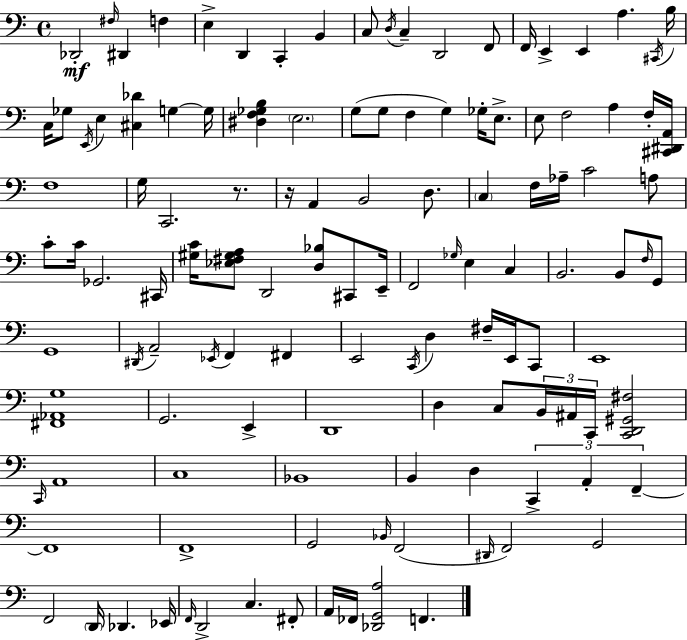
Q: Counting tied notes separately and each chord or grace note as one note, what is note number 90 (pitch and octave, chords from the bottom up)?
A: C2